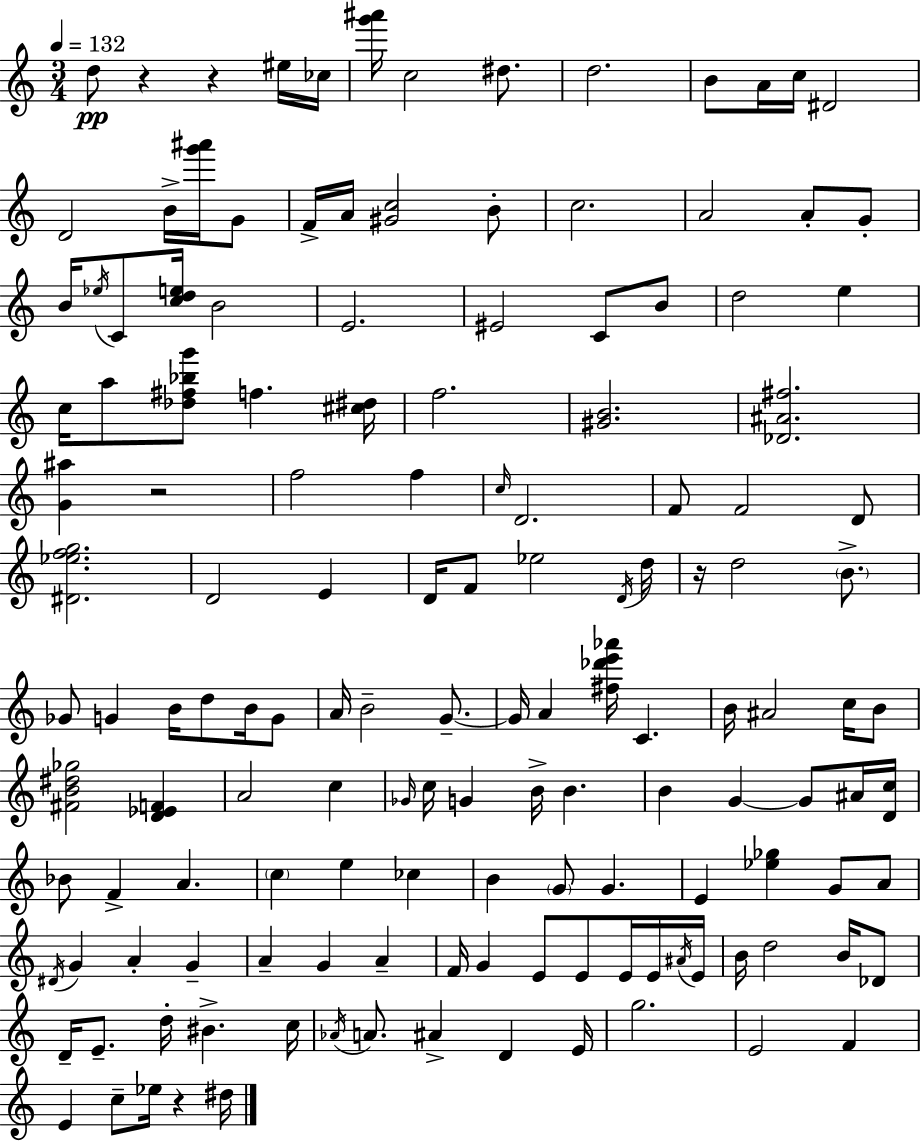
D5/e R/q R/q E#5/s Cb5/s [G6,A#6]/s C5/h D#5/e. D5/h. B4/e A4/s C5/s D#4/h D4/h B4/s [G6,A#6]/s G4/e F4/s A4/s [G#4,C5]/h B4/e C5/h. A4/h A4/e G4/e B4/s {Eb5/s} C4/e [C5,D5,E5]/s B4/h E4/h. E#4/h C4/e B4/e D5/h E5/q C5/s A5/e [Db5,F#5,Bb5,G6]/e F5/q. [C#5,D#5]/s F5/h. [G#4,B4]/h. [Db4,A#4,F#5]/h. [G4,A#5]/q R/h F5/h F5/q {C5/s} D4/h. F4/e F4/h D4/e [D#4,Eb5,F5,G5]/h. D4/h E4/q D4/s F4/e Eb5/h {D4/s} D5/s R/s D5/h B4/e. Gb4/e G4/q B4/s D5/e B4/s G4/e A4/s B4/h G4/e. G4/s A4/q [F#5,Db6,E6,Ab6]/s C4/q. B4/s A#4/h C5/s B4/e [F#4,B4,D#5,Gb5]/h [D4,Eb4,F4]/q A4/h C5/q {Gb4/s} C5/s G4/q B4/s B4/q. B4/q G4/q G4/e A#4/s [D4,C5]/s Bb4/e F4/q A4/q. C5/q E5/q Cb5/q B4/q G4/e G4/q. E4/q [Eb5,Gb5]/q G4/e A4/e {D#4/s} G4/q A4/q G4/q A4/q G4/q A4/q F4/s G4/q E4/e E4/e E4/s E4/s {A#4/s} E4/s B4/s D5/h B4/s Db4/e D4/s E4/e. D5/s B#4/q. C5/s {Ab4/s} A4/e. A#4/q D4/q E4/s G5/h. E4/h F4/q E4/q C5/e Eb5/s R/q D#5/s